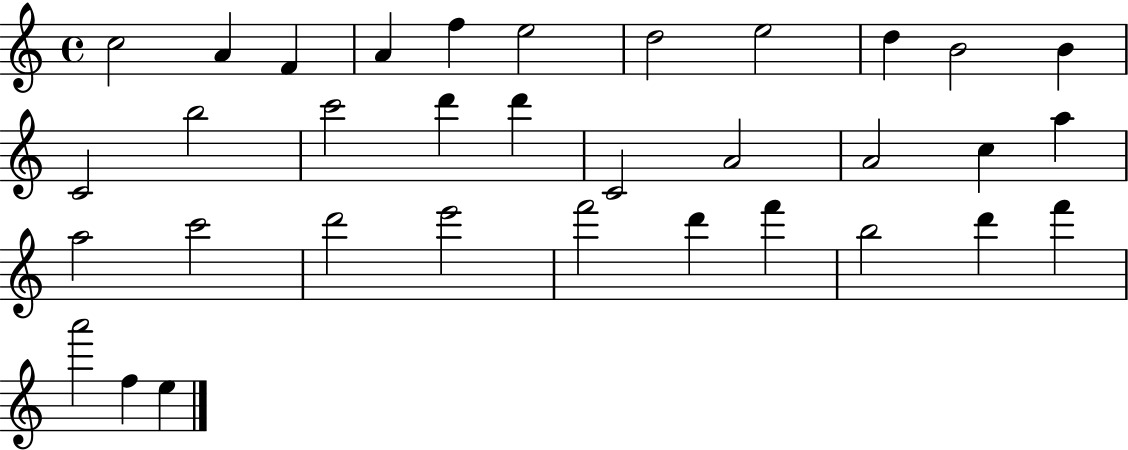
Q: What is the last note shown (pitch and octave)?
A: E5